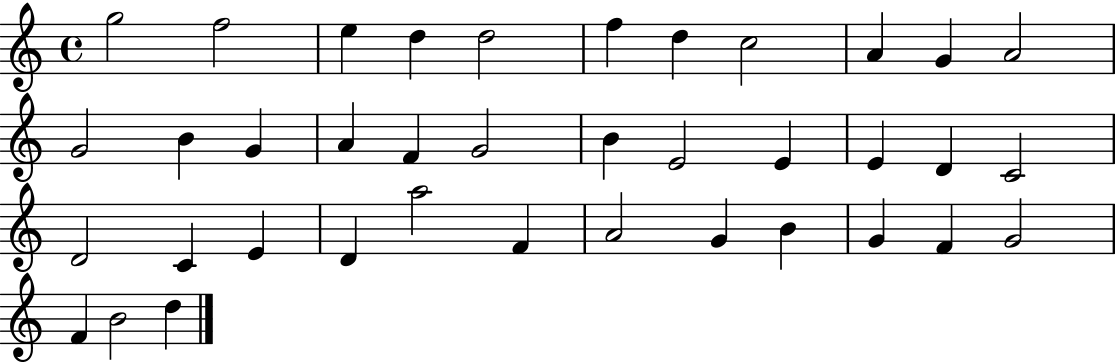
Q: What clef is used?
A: treble